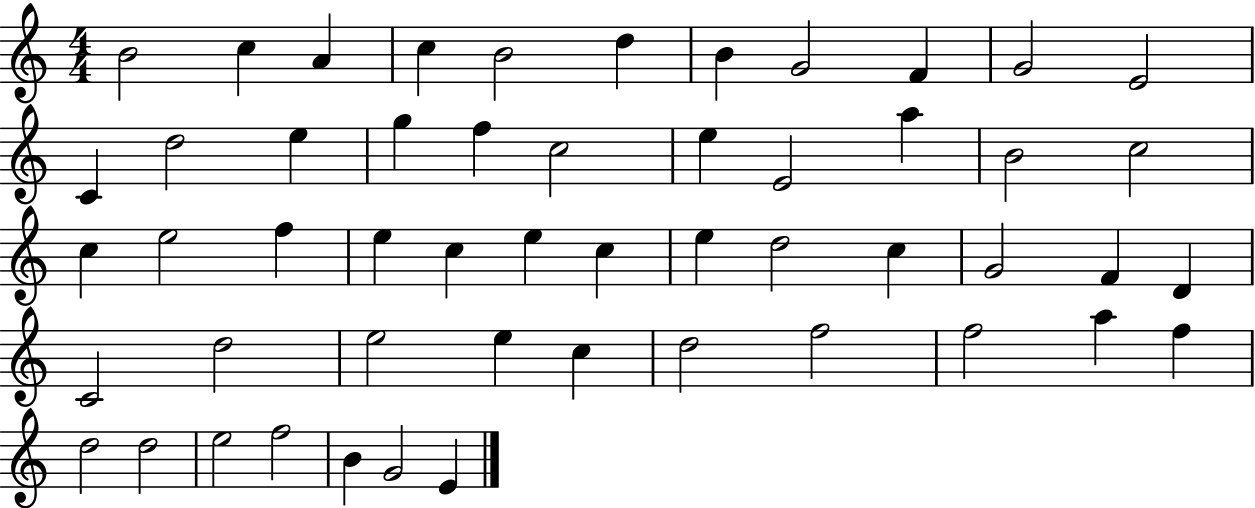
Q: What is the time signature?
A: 4/4